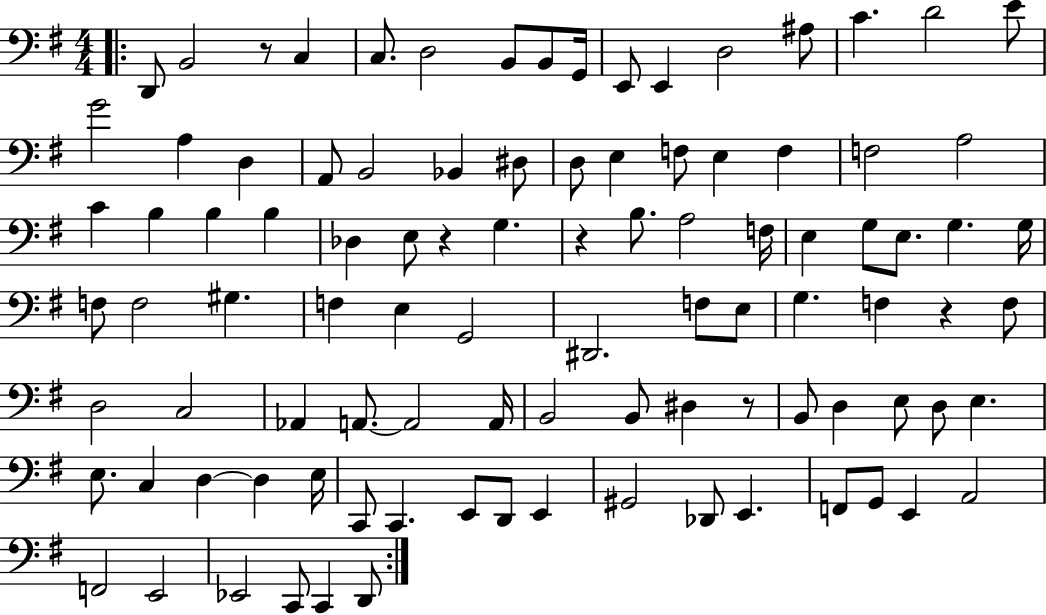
X:1
T:
M:4/4
L:1/8
K:G clef=bass
|: D,, B,,4 z C,2 | C,3/2 D,4 B,, B,, G,,/2 | E,, E,,2 D,4 ^A, | C3 D4 E |
G4 A,2 D,2 | A,, B,,4 _B,,2 ^D, | D, E,2 =F, E,2 =F,2 | =F,4 A,4 |
C2 B,2 B,2 B,2 | _D,2 E, z2 G,3 | z2 B,3/2 A,4 =F,/2 | E,2 G, E,3/2 G,3 G,/2 |
=F, =F,4 ^G,3 | =F,2 E,2 G,,4 | ^D,,6 =F, E, | G,3 =F,2 z2 =F, |
D,4 C,4 | _A,,2 =A,,3/2- =A,,4 =A,,/2 | B,,4 B,, ^D,2 z | B,, D,2 E, D, E,3 |
E,3/2 C,2 D,2- D,2 E,/2 | C,, C,,3 E,, D,, E,,2 | ^G,,4 _D,, E,,3 | =F,, G,, E,,2 A,,4 |
=F,,4 E,,4 | _E,,4 C,, C,,2 D,, :|